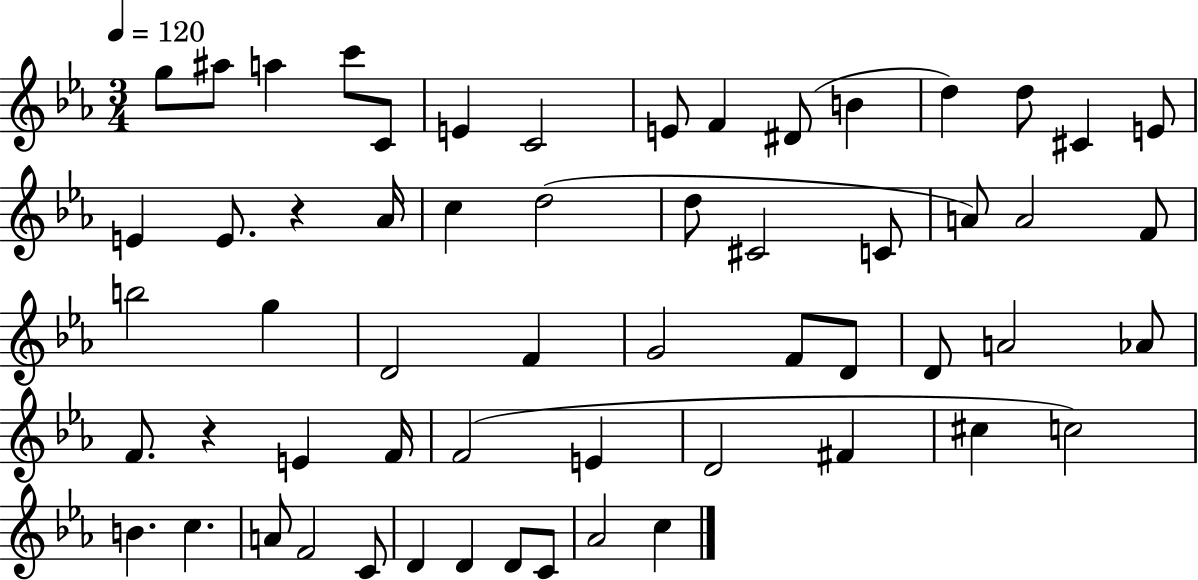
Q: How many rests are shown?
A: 2